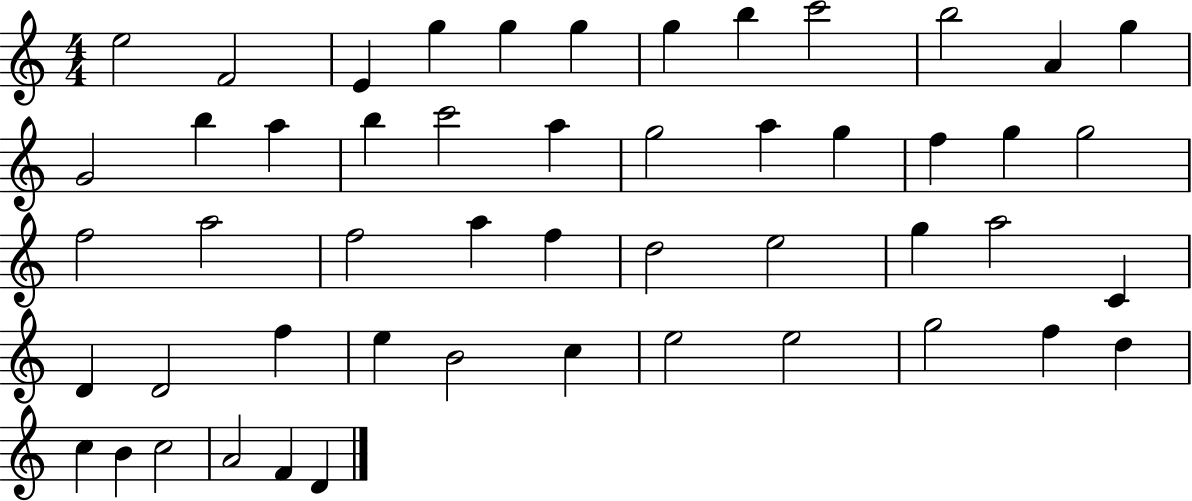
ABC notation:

X:1
T:
M:4/4
L:1/8
K:C
e4 F4 | E2 g2 g2 g2 | g2 b2 c'4 | b4 A2 g2 |
G4 b2 a2 | b2 c'4 a2 | g4 a2 g2 | f2 g2 g4 |
f4 a4 | f4 a2 f2 | d4 e4 | g2 a4 C2 |
D2 D4 f2 | e2 B4 c2 | e4 e4 | g4 f2 d2 |
c2 B2 c4 | A4 F2 D2 |]